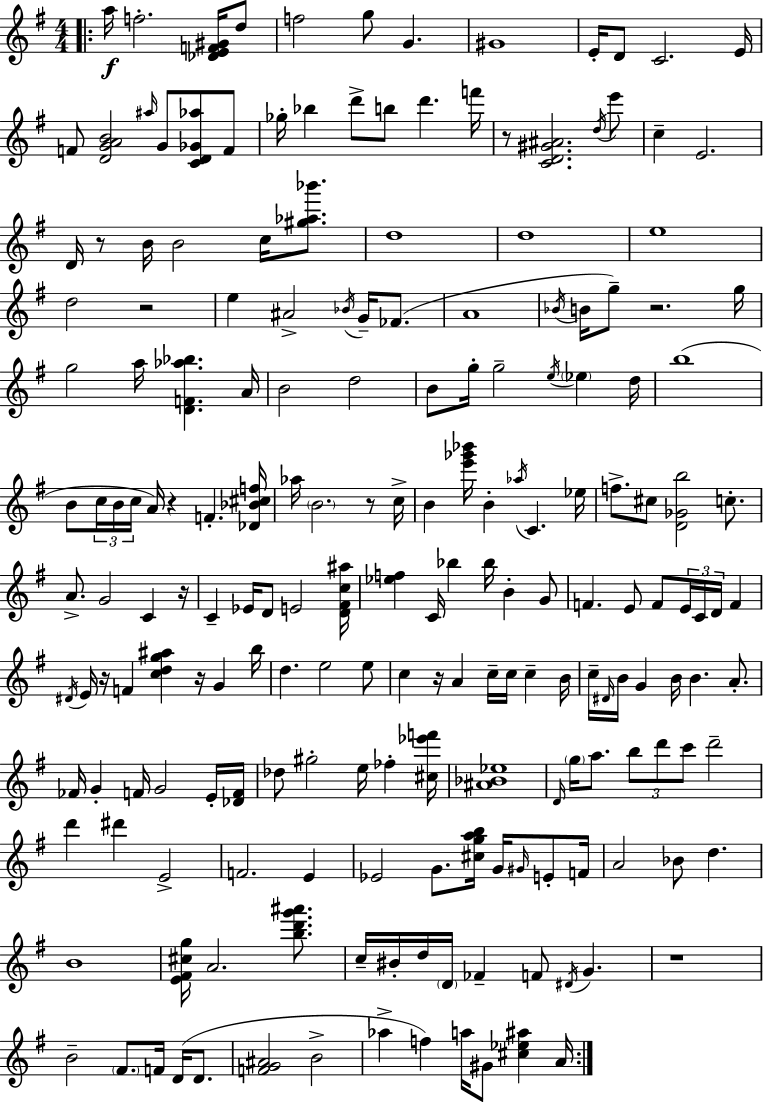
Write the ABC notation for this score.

X:1
T:
M:4/4
L:1/8
K:G
|: !f!a/2 .=f6 [_DE=F^G]/2 =d | =f4 g G3 | ^G8 | .E/2 D C6 E/2 |
=F [DGAB]4 {^a/2} G [CD_G_a] =F | ._g/2 _b2 !accent!d' =b d'3 =f'/2 | z [CD^G^A]6 {/d/2} e' | !tenuto!c2 E6 |
D/2 z B/2 B4 c/2 [^g_a_b']3/2 | d8 | d8 | e8 |
d4 z4 | e2 !accent!^A4 {/_B/2} !tenuto!G/2 (_F3/2 | A8 | {/_B/2} =B/2 !tenuto!g) z6 g/2 |
g4 a/2 [D=F_a_b]3 =A/2 | B4 d4 | B .g/2 !tenuto!g4 {/e/2} _e2 d/2 | (b8 |
B (3c/2 B/2 c/2 A/2) z2 .=F3 [_D_B^c=f]/2 | _a/2 B6 z !accent!c/2 | B2 [e'_g'_b']/2 .=B2 {/_a/2} C3 _e/2 | !accent!=f3/2 ^c [D_Gb]4 .=c3/2 |
!accent!A3/2 G4 C2 z/2 | !tenuto!C2 _E/2 D =E4 [DFc^a]/2 | [_e=f]2 C/2 _b2 _b/2 .=B2 G | =F3 E =F (3E/2 C/2 D/2 =F2 |
{/^D/2} E/2 z/2 =F2 [c=dg^a]2 z/2 G2 b/2 | d3 e4 e | c2 z/2 A2 !tenuto!c/2 c/2 !tenuto!c2 B/2 | !tenuto!c/2 {^D/2} B/2 G2 B/2 B3 .A3/2 |
_F/2 .G2 =F/2 G4 .E/2 [_D=F]/2 | _d .^g4 e/2 ._f2 [^c_e'=f']/2 | [^A_B_e]8 | {D/2} g/2 a3/2 (3b d' c' !tenuto!d'4 |
d'2 ^d'2 !accent!E4 | =F6 E2 | _E4 G3/2 [^cgab]/2 G/2 {^G/2} .=E =F/2 | A4 _B d3 |
B8 | [EF^cg]/2 A6 [bd'g'^a']3/2 | !tenuto!c/2 .^B/2 d/2 D/2 !tenuto!_F2 =F {/^D/2} G3 | z8 |
!tenuto!B4 F3/2 =F/2 (D/2 D3/2 | [=FG^A]4 !accent!B4 | !accent!_a2 =f2) =a/2 ^G [^c_e^a]2 =A/2 :|